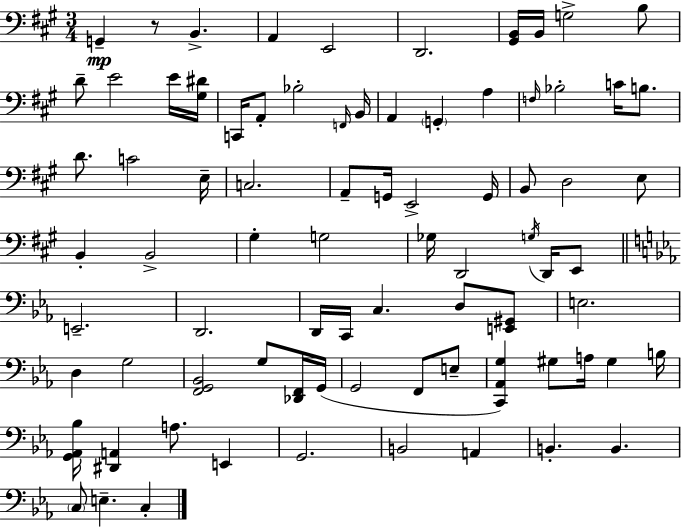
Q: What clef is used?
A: bass